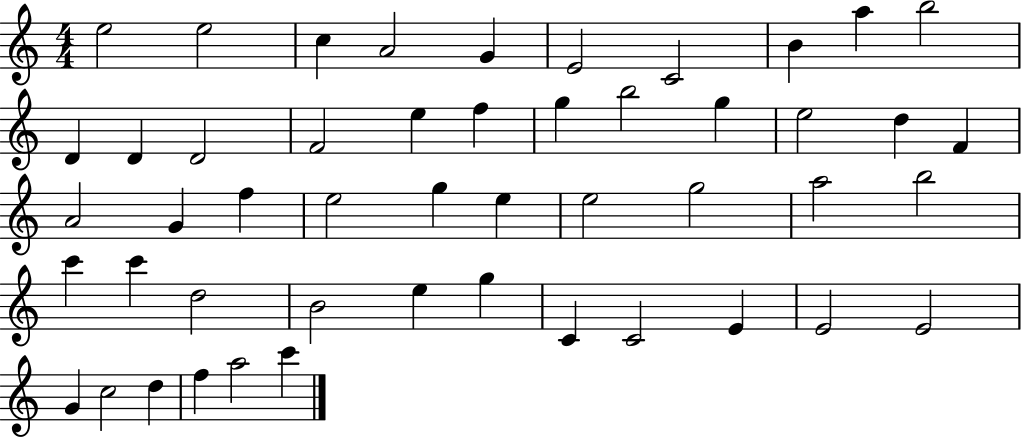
E5/h E5/h C5/q A4/h G4/q E4/h C4/h B4/q A5/q B5/h D4/q D4/q D4/h F4/h E5/q F5/q G5/q B5/h G5/q E5/h D5/q F4/q A4/h G4/q F5/q E5/h G5/q E5/q E5/h G5/h A5/h B5/h C6/q C6/q D5/h B4/h E5/q G5/q C4/q C4/h E4/q E4/h E4/h G4/q C5/h D5/q F5/q A5/h C6/q